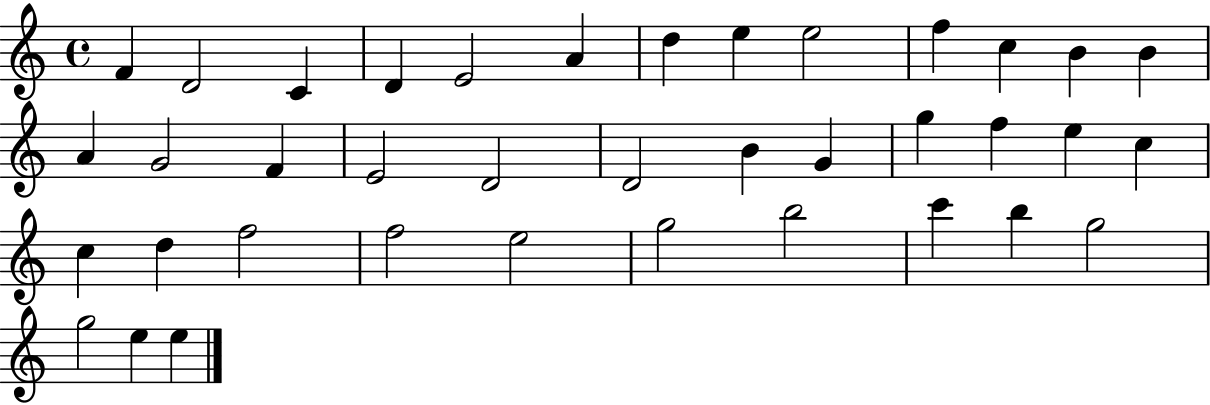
F4/q D4/h C4/q D4/q E4/h A4/q D5/q E5/q E5/h F5/q C5/q B4/q B4/q A4/q G4/h F4/q E4/h D4/h D4/h B4/q G4/q G5/q F5/q E5/q C5/q C5/q D5/q F5/h F5/h E5/h G5/h B5/h C6/q B5/q G5/h G5/h E5/q E5/q